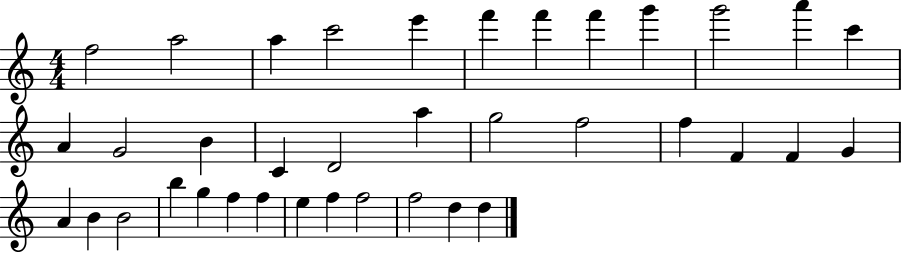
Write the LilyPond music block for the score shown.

{
  \clef treble
  \numericTimeSignature
  \time 4/4
  \key c \major
  f''2 a''2 | a''4 c'''2 e'''4 | f'''4 f'''4 f'''4 g'''4 | g'''2 a'''4 c'''4 | \break a'4 g'2 b'4 | c'4 d'2 a''4 | g''2 f''2 | f''4 f'4 f'4 g'4 | \break a'4 b'4 b'2 | b''4 g''4 f''4 f''4 | e''4 f''4 f''2 | f''2 d''4 d''4 | \break \bar "|."
}